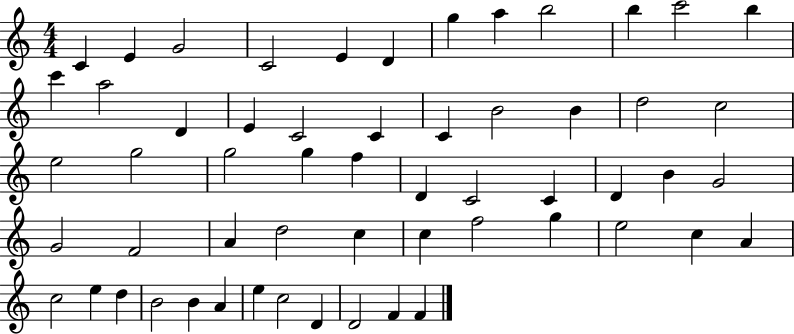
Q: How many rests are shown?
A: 0